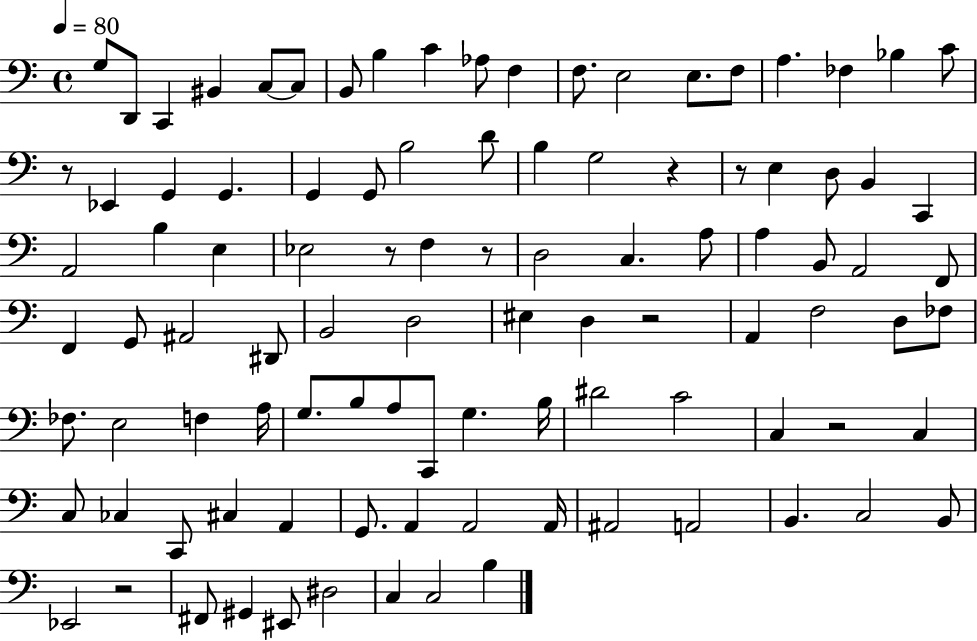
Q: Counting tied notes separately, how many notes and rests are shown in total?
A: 100